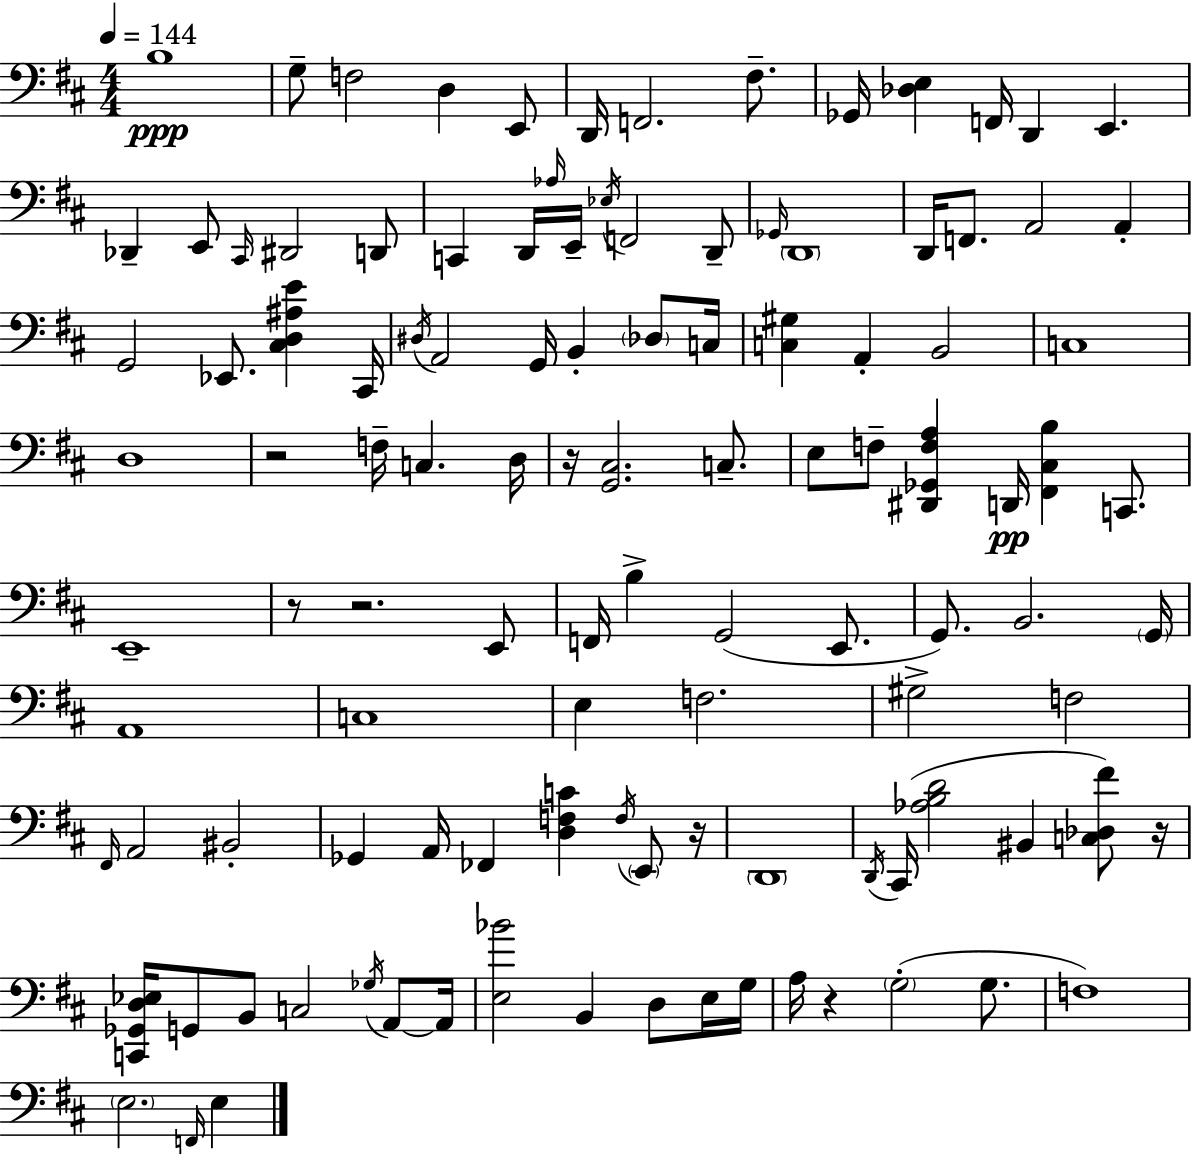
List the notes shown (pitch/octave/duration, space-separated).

B3/w G3/e F3/h D3/q E2/e D2/s F2/h. F#3/e. Gb2/s [Db3,E3]/q F2/s D2/q E2/q. Db2/q E2/e {C#2/s} D#2/h D2/e C2/q D2/s {Ab3/s} E2/s {Eb3/s} F2/h D2/e {Gb2/s} D2/w D2/s F2/e. A2/h A2/q G2/h Eb2/e. [C#3,D3,A#3,E4]/q C#2/s {D#3/s} A2/h G2/s B2/q Db3/e C3/s [C3,G#3]/q A2/q B2/h C3/w D3/w R/h F3/s C3/q. D3/s R/s [G2,C#3]/h. C3/e. E3/e F3/e [D#2,Gb2,F3,A3]/q D2/s [F#2,C#3,B3]/q C2/e. E2/w R/e R/h. E2/e F2/s B3/q G2/h E2/e. G2/e. B2/h. G2/s A2/w C3/w E3/q F3/h. G#3/h F3/h {F#2/s} A2/h B#2/h Gb2/q A2/s Fb2/q [D3,F3,C4]/q {F3/s} E2/e R/s D2/w {D2/s} C#2/s [Ab3,B3,D4]/h B#2/q [C3,Db3,F#4]/e R/s [C2,Gb2,D3,Eb3]/s G2/e B2/e C3/h {Gb3/s} A2/e A2/s [E3,Bb4]/h B2/q D3/e E3/s G3/s A3/s R/q G3/h G3/e. F3/w E3/h. {F2/s} E3/q